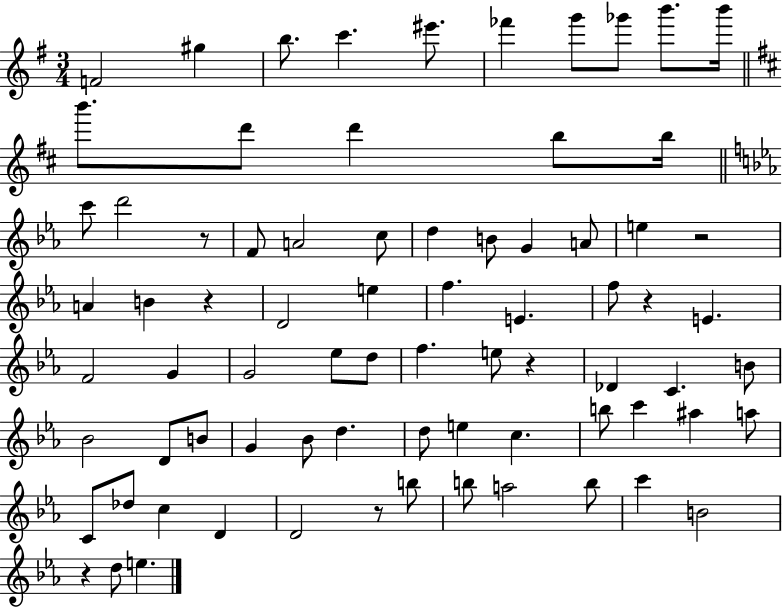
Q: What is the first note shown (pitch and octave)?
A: F4